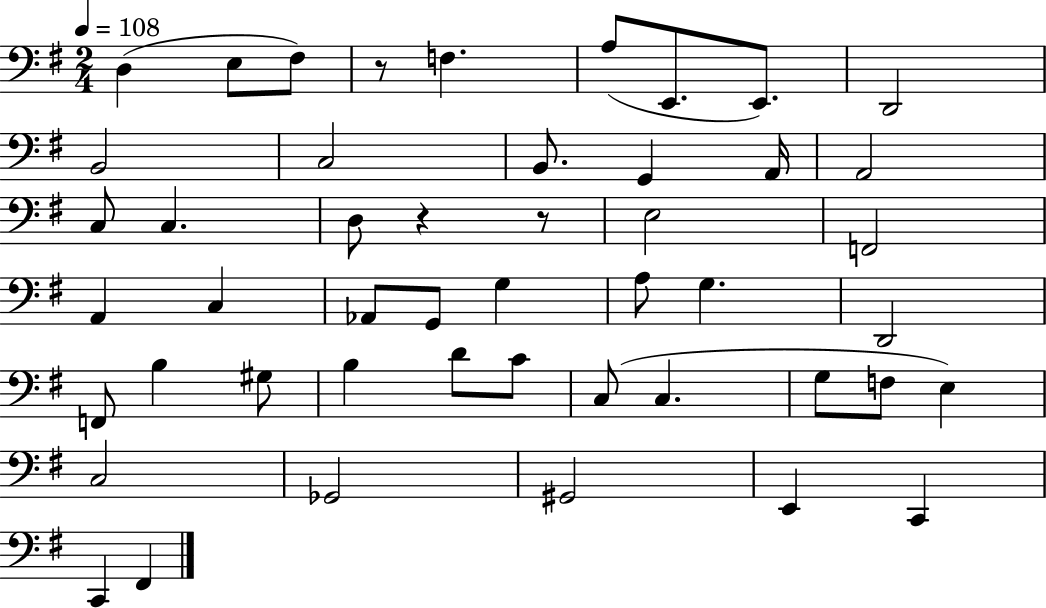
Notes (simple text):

D3/q E3/e F#3/e R/e F3/q. A3/e E2/e. E2/e. D2/h B2/h C3/h B2/e. G2/q A2/s A2/h C3/e C3/q. D3/e R/q R/e E3/h F2/h A2/q C3/q Ab2/e G2/e G3/q A3/e G3/q. D2/h F2/e B3/q G#3/e B3/q D4/e C4/e C3/e C3/q. G3/e F3/e E3/q C3/h Gb2/h G#2/h E2/q C2/q C2/q F#2/q